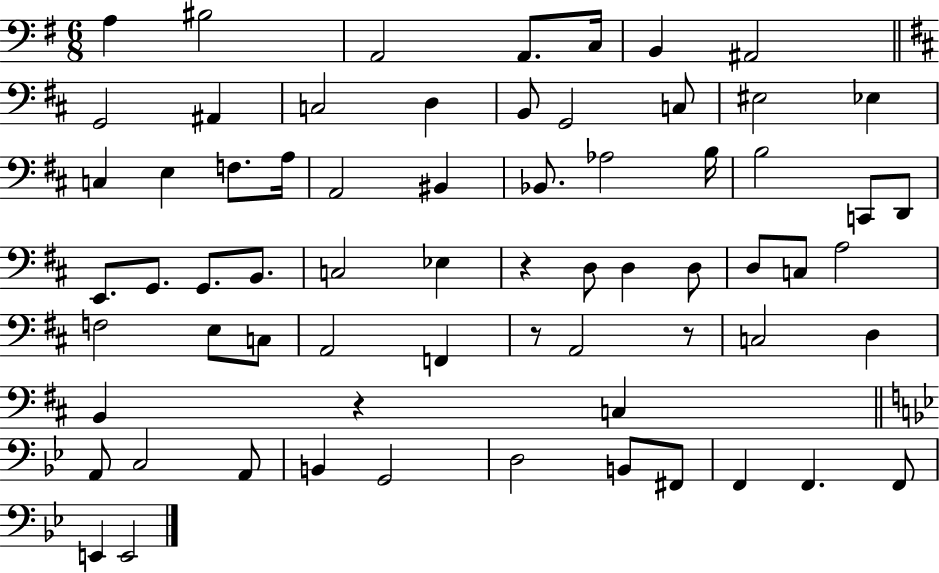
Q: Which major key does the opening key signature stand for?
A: G major